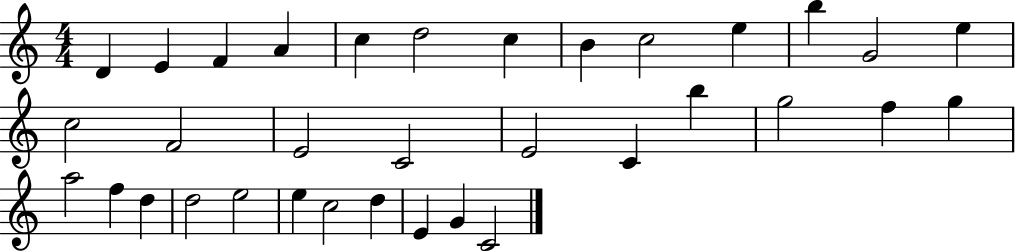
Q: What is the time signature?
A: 4/4